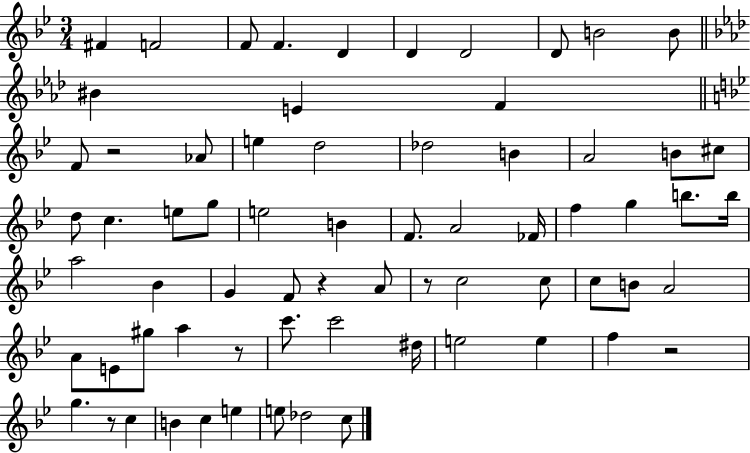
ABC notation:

X:1
T:
M:3/4
L:1/8
K:Bb
^F2 =F4 | F F3 D2 | D2 D4 | D =B4 =B ||
K:Ab
^B2 =E2 F2 ||
K:Bb
F z4 _A | =e2 d4 | _d4 =B2 | A4 =B ^c |
d c3 =e g | =e4 =B2 | F3/2 A4 _F/2 | f2 g2 =b3/2 =b/2 |
a4 B2 | G2 F z2 A | z c4 c | c =B A4 |
A =E ^g a2 z | c'3/2 c'4 ^d/2 | =e4 =e2 | f2 z4 |
g3 z c2 | =B2 c2 =e2 | =e _d4 c |]